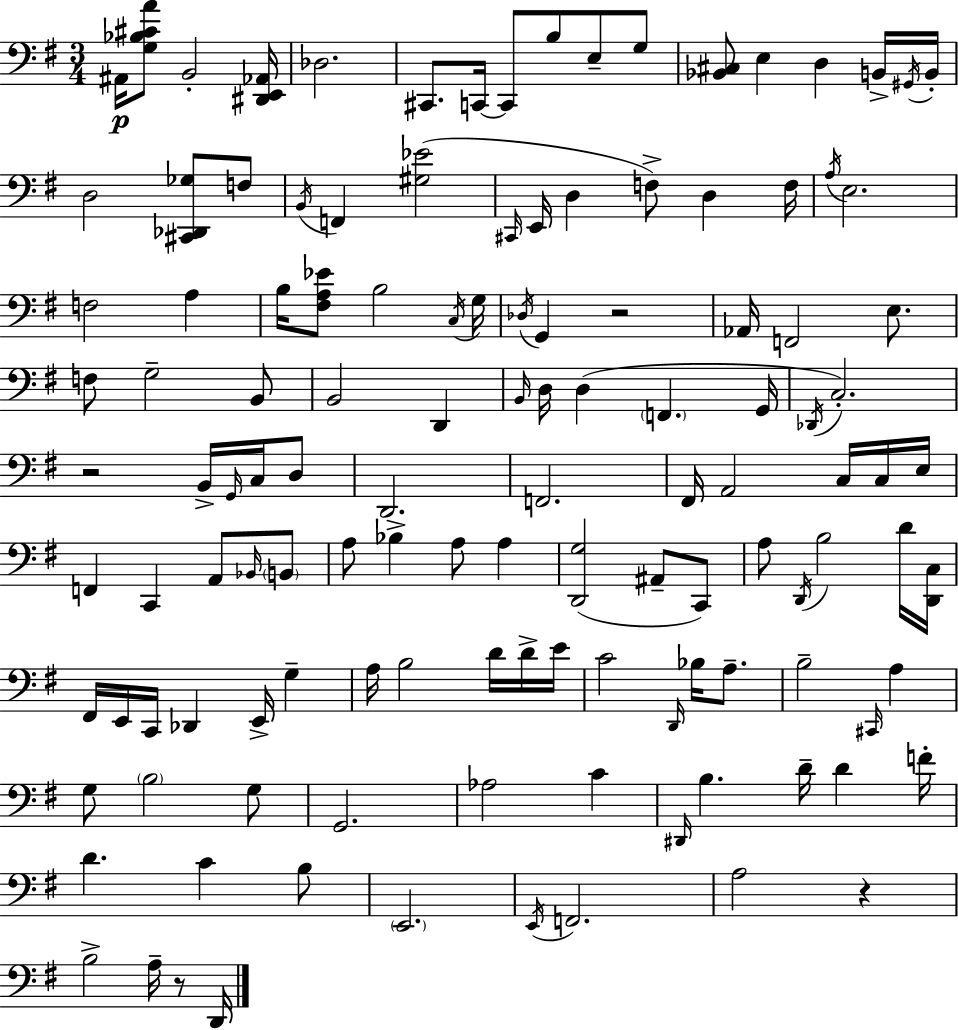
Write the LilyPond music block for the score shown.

{
  \clef bass
  \numericTimeSignature
  \time 3/4
  \key e \minor
  ais,16\p <g bes cis' a'>8 b,2-. <dis, e, aes,>16 | des2. | cis,8. c,16~ c,8 b8 e8-- g8 | <bes, cis>8 e4 d4 b,16-> \acciaccatura { gis,16 } b,16-. | \break d2 <cis, des, ges>8 f8 | \acciaccatura { b,16 } f,4 <gis ees'>2( | \grace { cis,16 } e,16 d4 f8->) d4 f16 | \acciaccatura { a16 } e2. | \break f2 a4 | b16 <fis a ees'>8 b2 \acciaccatura { c16 } g16 | \acciaccatura { des16 } g,4 r2 | aes,16 f,2 e8. | \break f8 g2-- b,8 | b,2 d,4 | \grace { b,16 } d16 d4( \parenthesize f,4. g,16 | \acciaccatura { des,16 }) c2.-. | \break r2 b,16-> \grace { g,16 } c16 d8 | d,2. | f,2. | fis,16 a,2 c16 c16 e16 | \break f,4 c,4 a,8 \grace { bes,16 } \parenthesize b,8 | a8 bes4-> a8 a4 | <d, g>2( ais,8-- c,8) | a8 \acciaccatura { d,16 } b2 d'16 <d, c>16 | \break fis,16 e,16 c,16 des,4 e,16-> g4-- | a16 b2 d'16 d'16-> e'16 | c'2 \grace { d,16 } bes16 a8.-- | b2-- \grace { cis,16 } a4 | \break g8 \parenthesize b2 g8 | g,2. | aes2 c'4 | \grace { dis,16 } b4. d'16-- d'4 f'16-. | \break d'4. c'4 b8 | \parenthesize e,2. | \acciaccatura { e,16 } f,2. | a2 r4 | \break b2-> a16-- r8 d,16 | \bar "|."
}